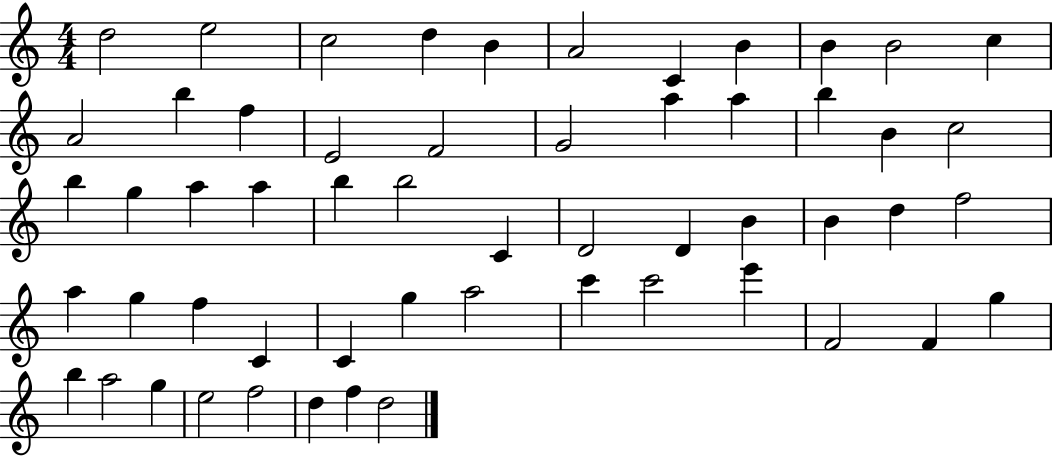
{
  \clef treble
  \numericTimeSignature
  \time 4/4
  \key c \major
  d''2 e''2 | c''2 d''4 b'4 | a'2 c'4 b'4 | b'4 b'2 c''4 | \break a'2 b''4 f''4 | e'2 f'2 | g'2 a''4 a''4 | b''4 b'4 c''2 | \break b''4 g''4 a''4 a''4 | b''4 b''2 c'4 | d'2 d'4 b'4 | b'4 d''4 f''2 | \break a''4 g''4 f''4 c'4 | c'4 g''4 a''2 | c'''4 c'''2 e'''4 | f'2 f'4 g''4 | \break b''4 a''2 g''4 | e''2 f''2 | d''4 f''4 d''2 | \bar "|."
}